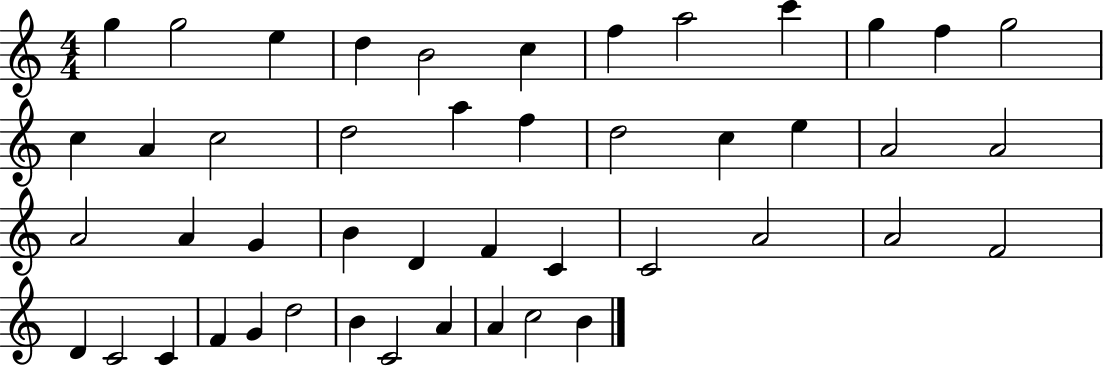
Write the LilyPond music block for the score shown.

{
  \clef treble
  \numericTimeSignature
  \time 4/4
  \key c \major
  g''4 g''2 e''4 | d''4 b'2 c''4 | f''4 a''2 c'''4 | g''4 f''4 g''2 | \break c''4 a'4 c''2 | d''2 a''4 f''4 | d''2 c''4 e''4 | a'2 a'2 | \break a'2 a'4 g'4 | b'4 d'4 f'4 c'4 | c'2 a'2 | a'2 f'2 | \break d'4 c'2 c'4 | f'4 g'4 d''2 | b'4 c'2 a'4 | a'4 c''2 b'4 | \break \bar "|."
}